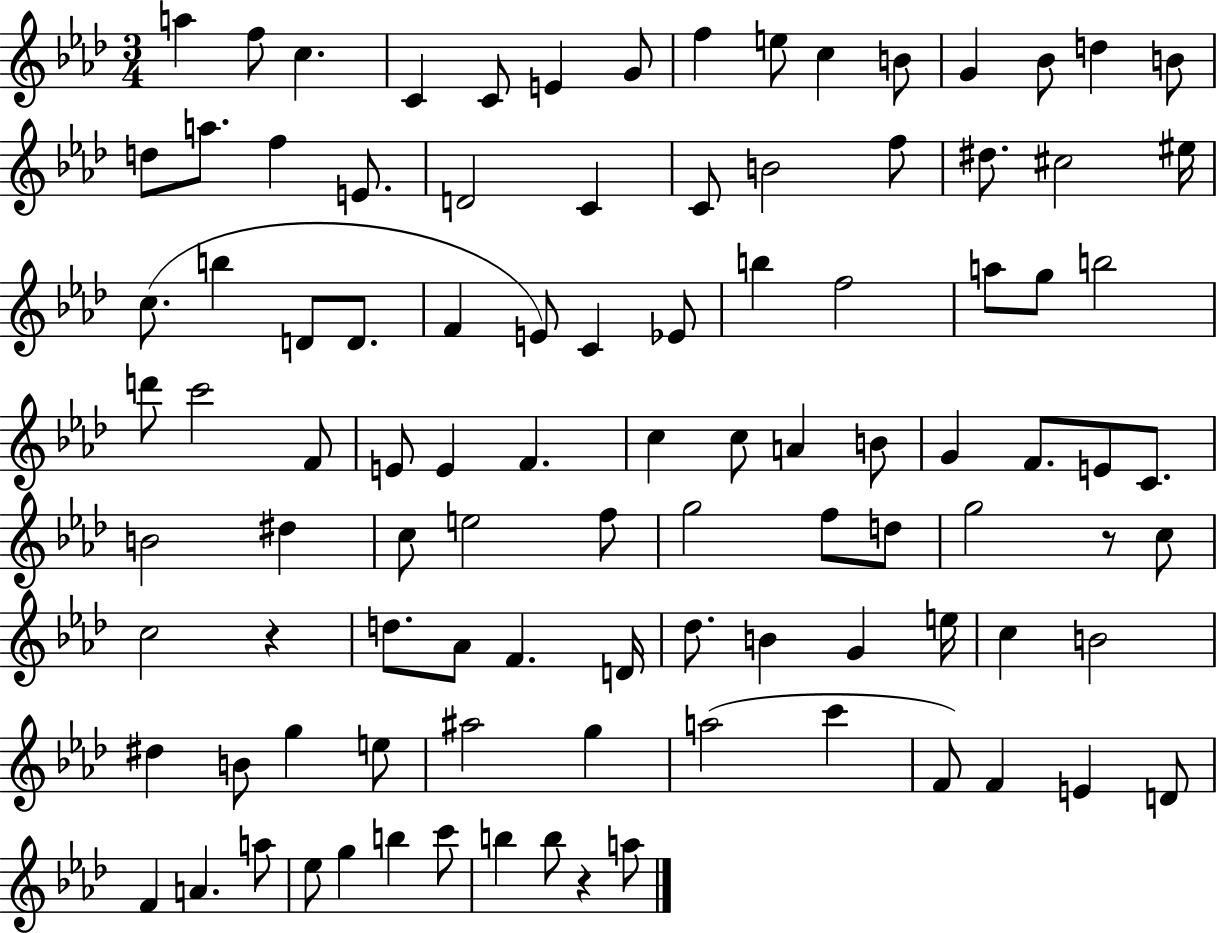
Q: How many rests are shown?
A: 3